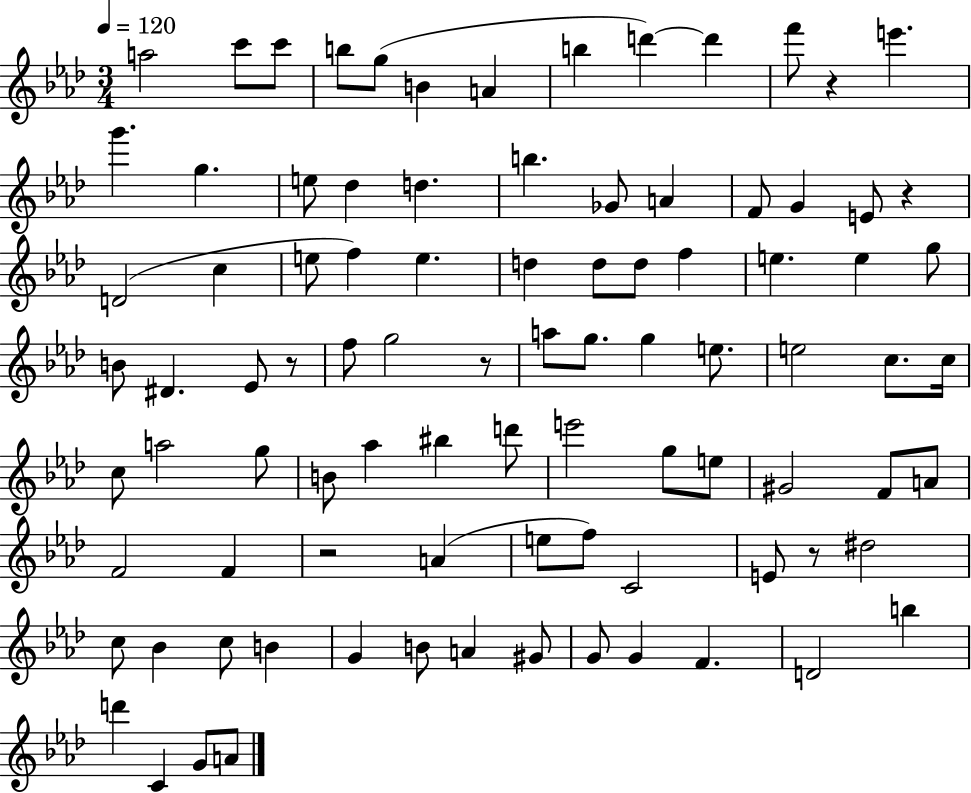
X:1
T:
M:3/4
L:1/8
Q:1/4=120
K:Ab
=a4 c' c' | =b (g =B2 =A2 | =b2 =d'2-) =d'2 | f' z2 =e'3 |
g'3 g3 | =e d2 =d3 | =b3 _G =A2 | F G2 =E z2 |
(=D4 c2 | =e f2) =e3 | =d2 =d =d f2 | =e3 =e2 g |
=B ^D3 E z | f g4 z | =a g3/2 g2 =e3/2 | =e4 c3/2 c/2 |
c =a4 g | =B a2 ^b2 =d' | =e'4 g =e | ^G4 F =A |
F4 F2 | z4 (=A2 | =e f) C4 | =E z ^d4 |
c B2 c =B2 | G2 =B =A2 ^G | G G2 F3 | =D4 =b2 |
=d'2 C2 G =A |]